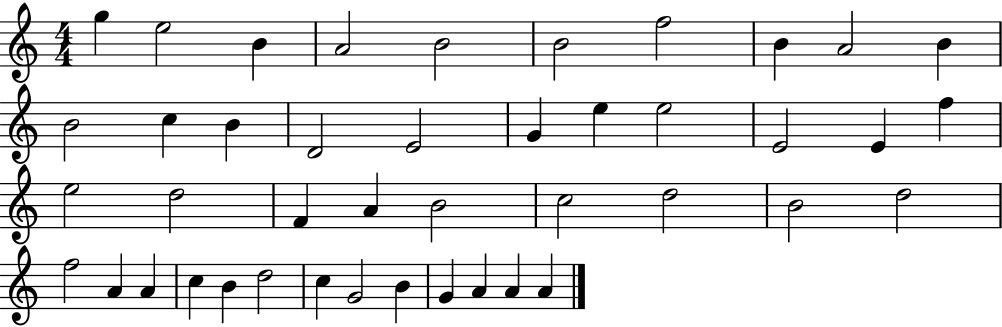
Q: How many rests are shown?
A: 0